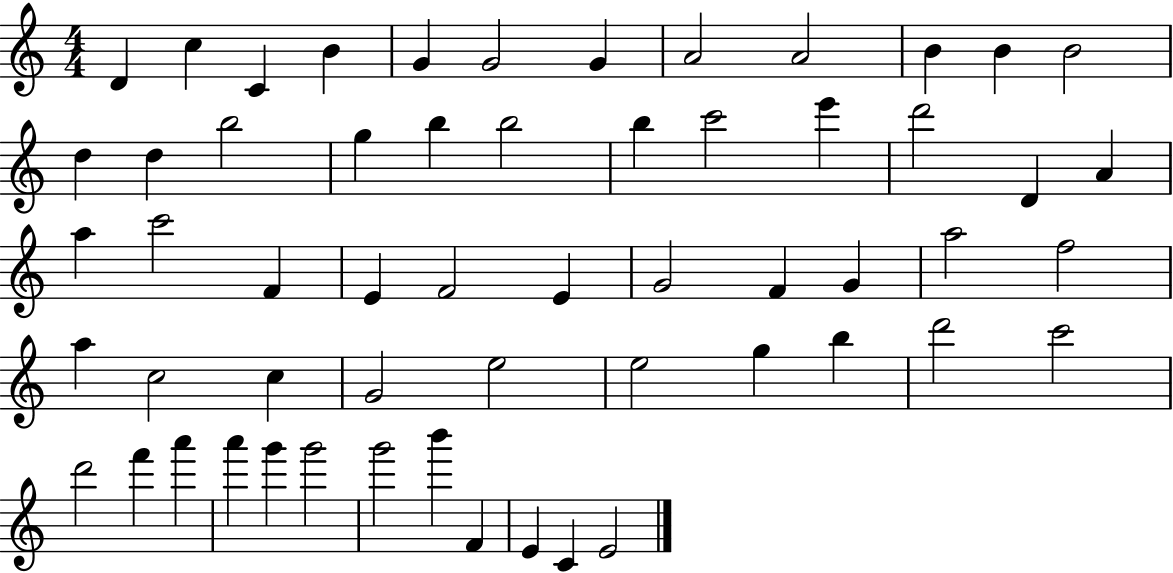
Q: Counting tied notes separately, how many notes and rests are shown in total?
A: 57